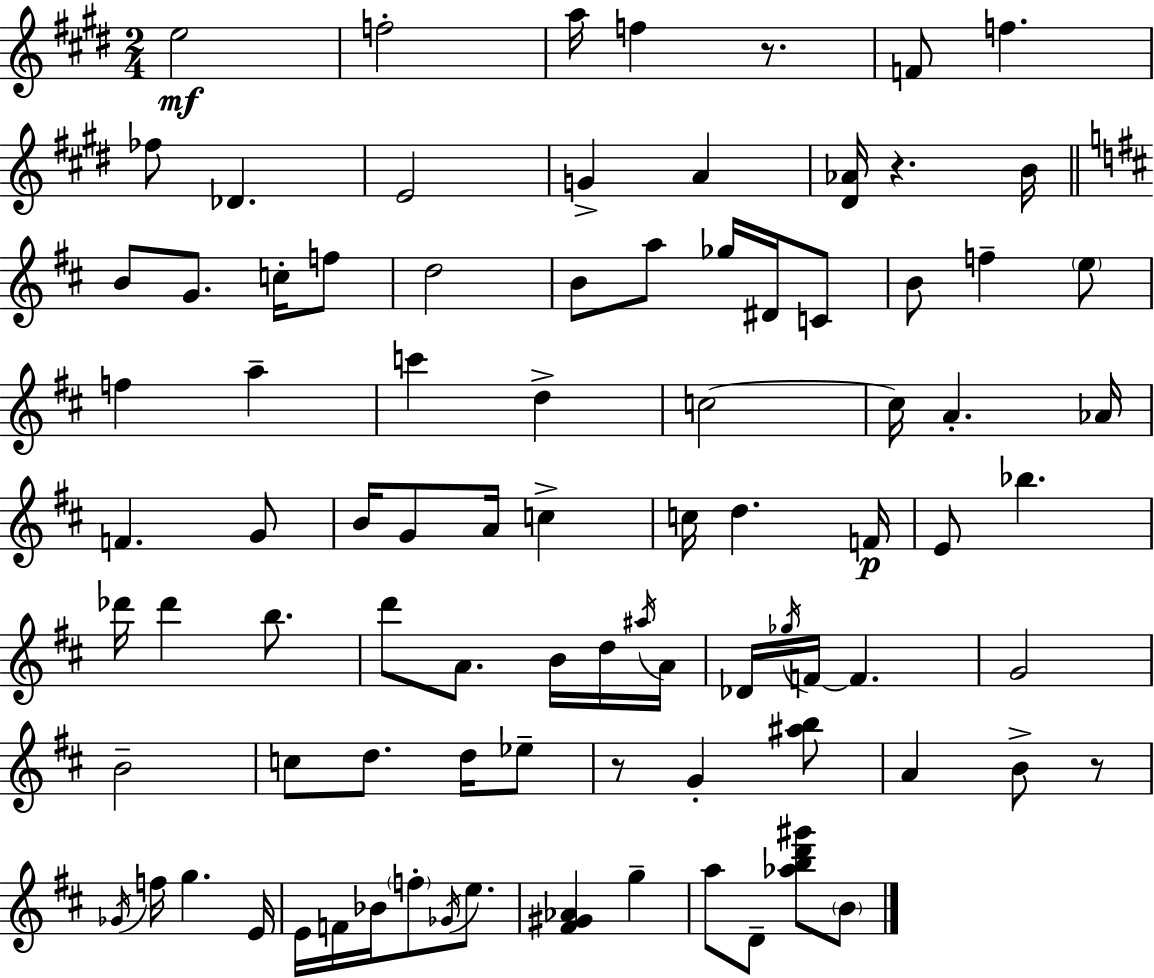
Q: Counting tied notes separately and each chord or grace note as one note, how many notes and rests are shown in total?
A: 88